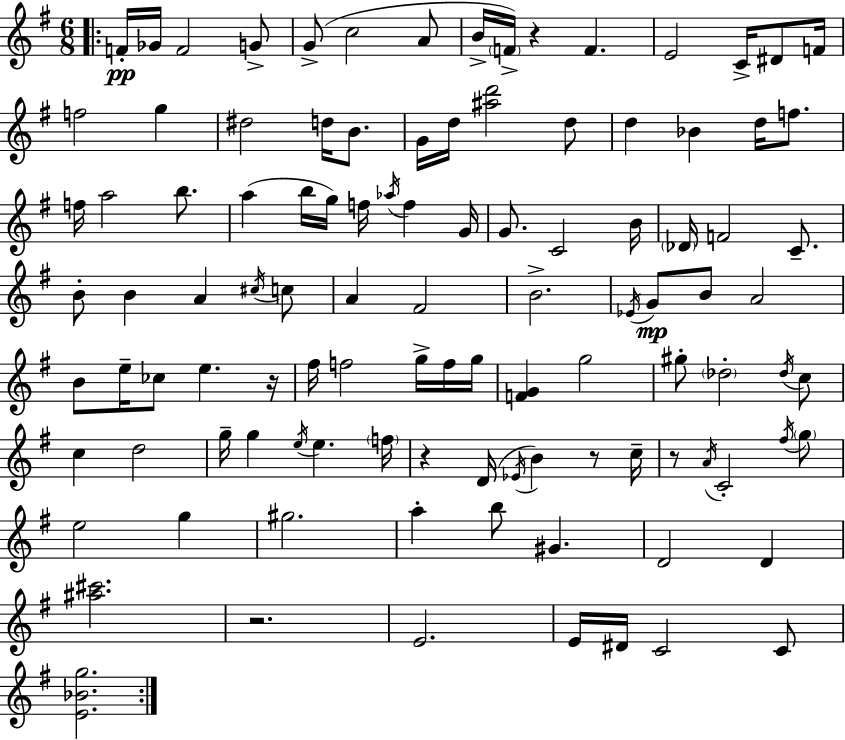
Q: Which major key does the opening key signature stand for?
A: G major